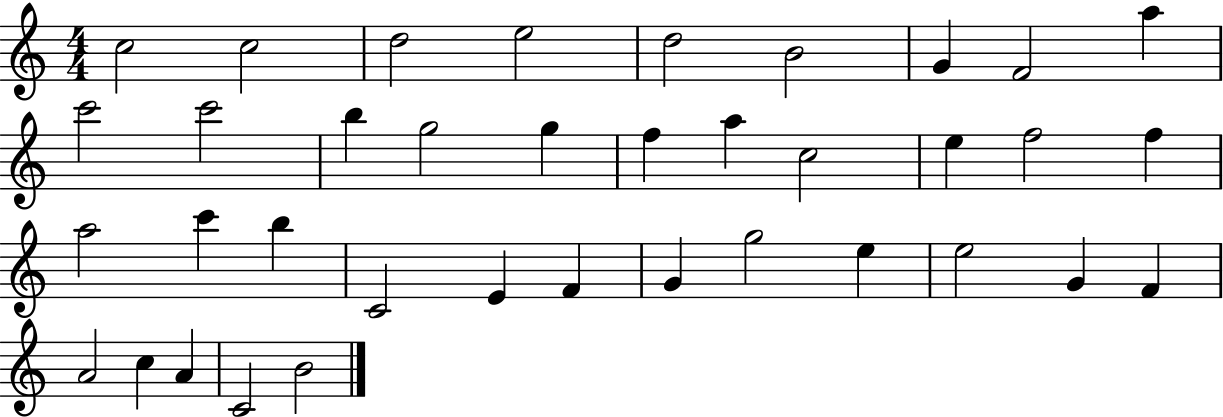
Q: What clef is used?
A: treble